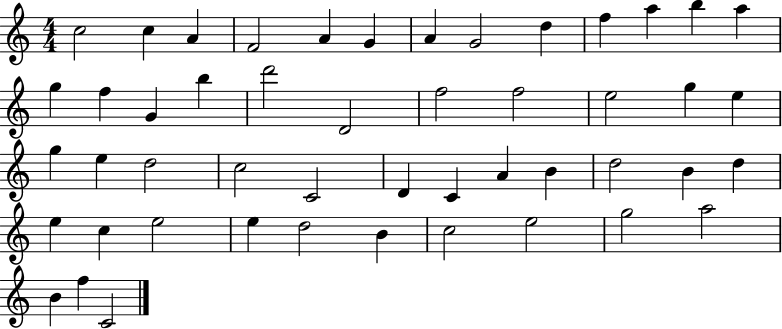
C5/h C5/q A4/q F4/h A4/q G4/q A4/q G4/h D5/q F5/q A5/q B5/q A5/q G5/q F5/q G4/q B5/q D6/h D4/h F5/h F5/h E5/h G5/q E5/q G5/q E5/q D5/h C5/h C4/h D4/q C4/q A4/q B4/q D5/h B4/q D5/q E5/q C5/q E5/h E5/q D5/h B4/q C5/h E5/h G5/h A5/h B4/q F5/q C4/h